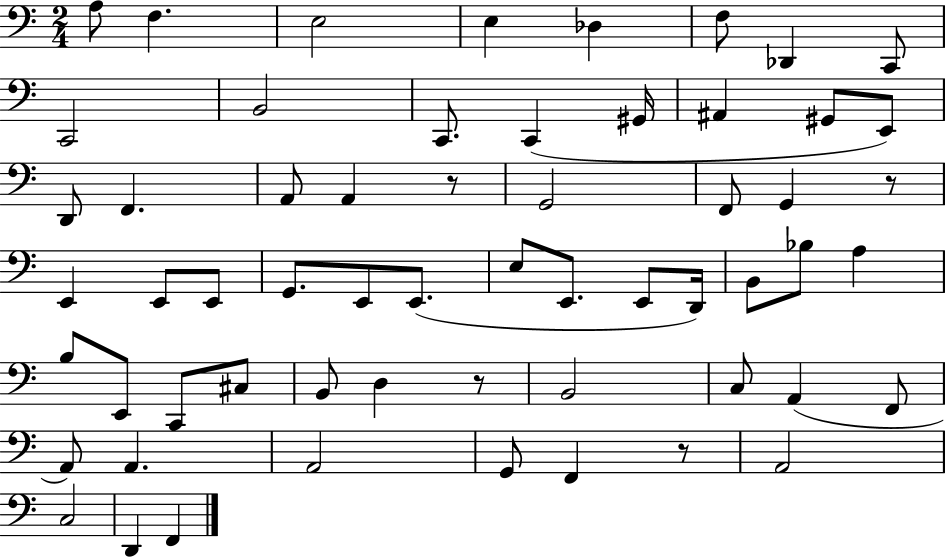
X:1
T:
M:2/4
L:1/8
K:C clef=bass
A, F,3 | E,4 | E,2 _D,2 | F, _D,,2 C,, |
C,,4 | B,,4 | C,,3/2 (C,,2 ^G,,/2 | ^A,,2 ^G,, E,,) |
D,, F,,3 | A,, A,,2 z | G,,4 | F,, G,,2 z |
E,,2 E,, E,, | G,,3/2 E,, (E,,3/2 | E, E,,3/2 E,, D,,/2) | B,, _B, A,2 |
B, E,, C,, ^C, | B,, D,2 z | B,,4 | C, (A,,2 F,, |
A,,) A,,3 | A,,4 | G,, F,,2 z | A,,4 |
C,4 | D,,2 F,,2 |]